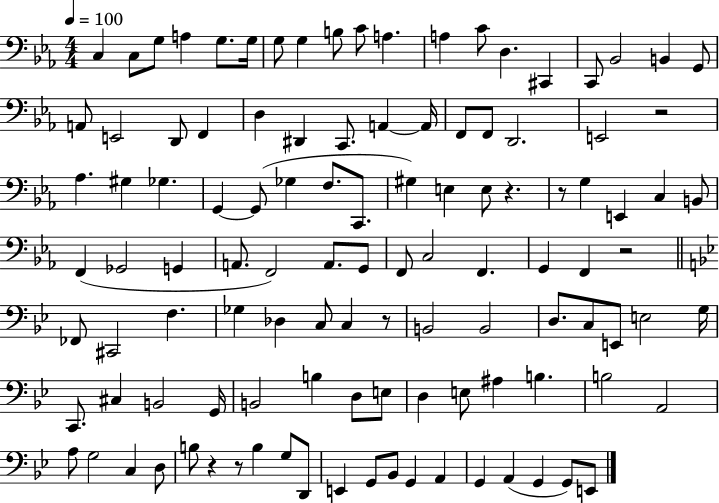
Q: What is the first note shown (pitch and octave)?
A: C3